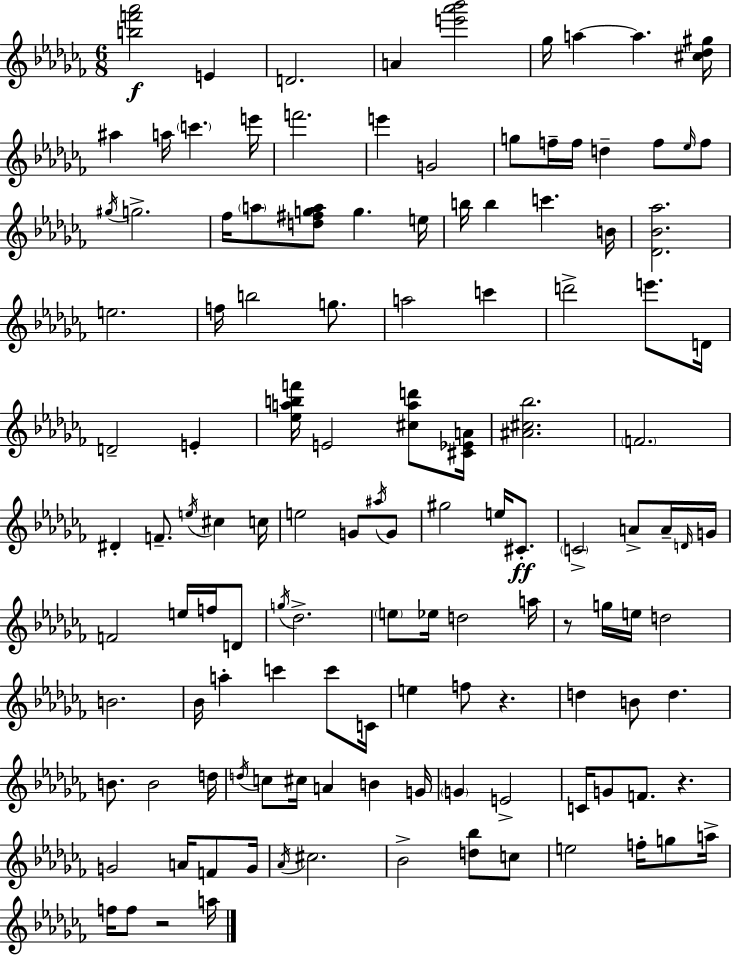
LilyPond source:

{
  \clef treble
  \numericTimeSignature
  \time 6/8
  \key aes \minor
  <b'' f''' aes'''>2\f e'4 | d'2. | a'4 <e''' aes''' bes'''>2 | ges''16 a''4~ a''4. <cis'' des'' gis''>16 | \break ais''4 a''16 \parenthesize c'''4. e'''16 | f'''2. | e'''4 g'2 | g''8 f''16-- f''16 d''4-- f''8 \grace { ees''16 } f''8 | \break \acciaccatura { gis''16 } g''2.-> | fes''16 \parenthesize a''8 <d'' fis'' g'' a''>8 g''4. e''16 | b''16 b''4 c'''4. b'16 | <des' bes' aes''>2. | \break e''2. | f''16 b''2 g''8. | a''2 c'''4 | d'''2-> e'''8. d'16 | \break d'2-- e'4-. | <ees'' a'' b'' f'''>16 e'2 <cis'' a'' d'''>8 <cis' ees' a'>16 | <ais' cis'' bes''>2. | \parenthesize f'2. | \break dis'4-. f'8.-- \acciaccatura { e''16 } cis''4 c''16 | e''2 g'8 \acciaccatura { ais''16 } g'8 | gis''2 e''16 cis'8.-.\ff | \parenthesize c'2-> a'8-> a'16-- \grace { d'16 } g'16 | \break f'2 e''16 f''16 d'8 | \acciaccatura { g''16 } des''2.-> | \parenthesize e''8 ees''16 d''2 a''16 | r8 g''16 e''16 d''2 | \break b'2. | bes'16 a''4-. c'''4 c'''8 c'16 | e''4 f''8 r4. | d''4 b'8 d''4. | \break b'8. b'2 d''16 | \acciaccatura { d''16 } c''8 cis''16 a'4 b'4 g'16 | \parenthesize g'4 e'2-> | c'16 g'8 f'8. r4. | \break g'2 a'16 f'8 g'16 | \acciaccatura { aes'16 } cis''2. | bes'2-> <d'' bes''>8 c''8 | e''2 f''16-. g''8 a''16-> | \break f''16 f''8 r2 a''16 | \bar "|."
}